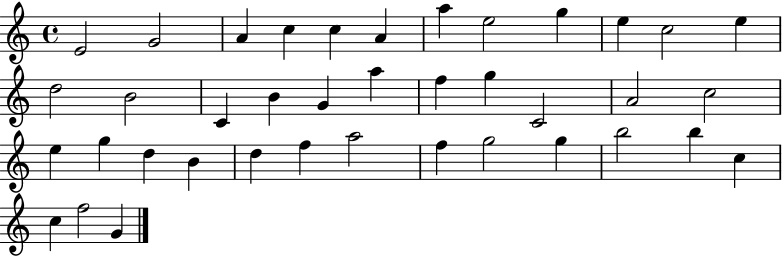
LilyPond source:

{
  \clef treble
  \time 4/4
  \defaultTimeSignature
  \key c \major
  e'2 g'2 | a'4 c''4 c''4 a'4 | a''4 e''2 g''4 | e''4 c''2 e''4 | \break d''2 b'2 | c'4 b'4 g'4 a''4 | f''4 g''4 c'2 | a'2 c''2 | \break e''4 g''4 d''4 b'4 | d''4 f''4 a''2 | f''4 g''2 g''4 | b''2 b''4 c''4 | \break c''4 f''2 g'4 | \bar "|."
}